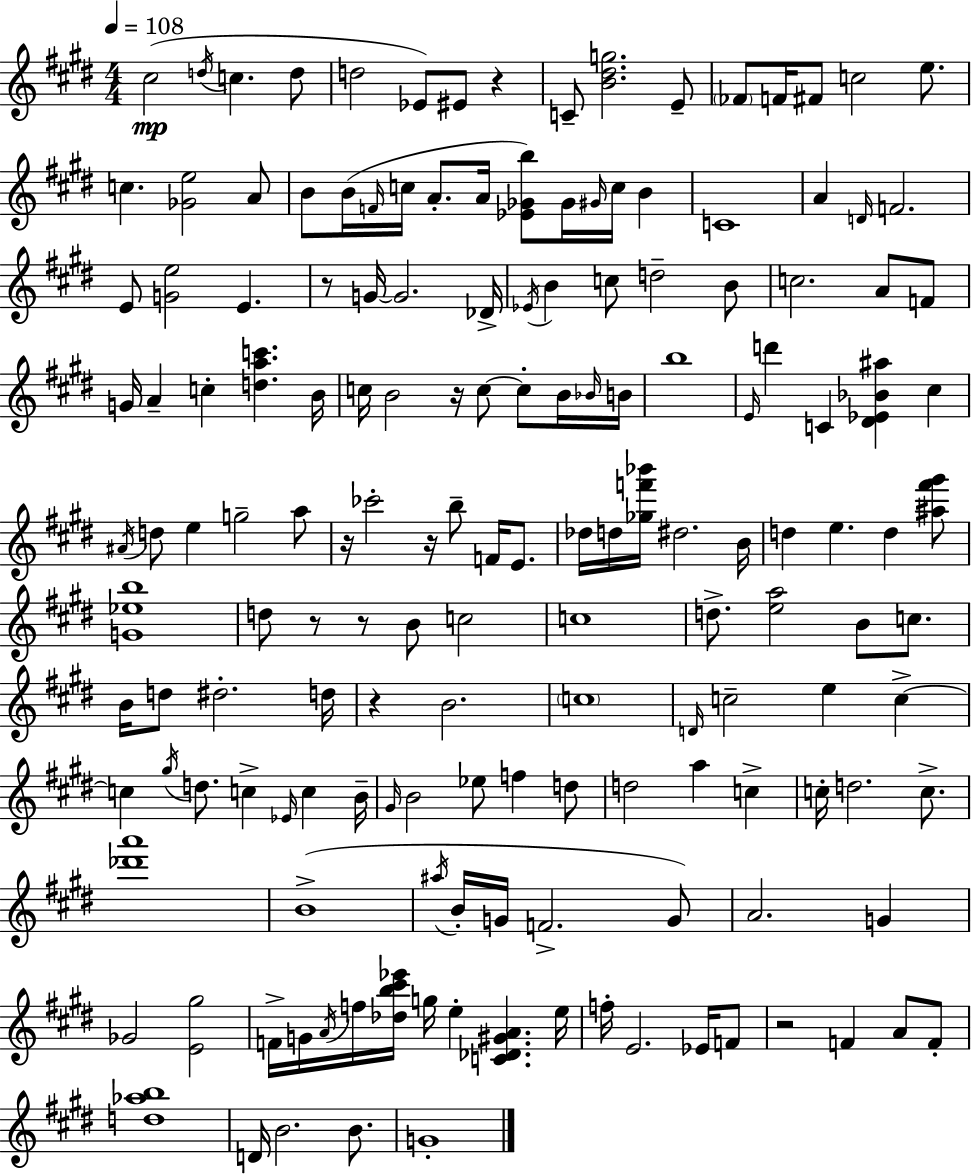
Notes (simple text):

C#5/h {D5/s} C5/q. D5/e D5/h Eb4/e E#4/e R/q C4/e [B4,D#5,G5]/h. E4/e Fb4/e F4/s F#4/e C5/h E5/e. C5/q. [Gb4,E5]/h A4/e B4/e B4/s {F4/s} C5/s A4/e. A4/s [Eb4,Gb4,B5]/e Gb4/s {G#4/s} C5/s B4/q C4/w A4/q {D4/s} F4/h. E4/e [G4,E5]/h E4/q. R/e G4/s G4/h. Db4/s {Eb4/s} B4/q C5/e D5/h B4/e C5/h. A4/e F4/e G4/s A4/q C5/q [D5,A5,C6]/q. B4/s C5/s B4/h R/s C5/e C5/e B4/s {Bb4/s} B4/s B5/w {E4/s} D6/q C4/q [D#4,Eb4,Bb4,A#5]/q C#5/q {A#4/s} D5/e E5/q G5/h A5/e R/s Cb6/h R/s B5/e F4/s E4/e. Db5/s D5/s [Gb5,F6,Bb6]/s D#5/h. B4/s D5/q E5/q. D5/q [A#5,F#6,G#6]/e [G4,Eb5,B5]/w D5/e R/e R/e B4/e C5/h C5/w D5/e. [E5,A5]/h B4/e C5/e. B4/s D5/e D#5/h. D5/s R/q B4/h. C5/w {D4/s} C5/h E5/q C5/q C5/q {G#5/s} D5/e. C5/q {Eb4/s} C5/q B4/s {G#4/s} B4/h Eb5/e F5/q D5/e D5/h A5/q C5/q C5/s D5/h. C5/e. [Db6,A6]/w B4/w {A#5/s} B4/s G4/s F4/h. G4/e A4/h. G4/q Gb4/h [E4,G#5]/h F4/s G4/s {A4/s} F5/s [Db5,B5,C#6,Eb6]/s G5/s E5/q [C4,Db4,G#4,A4]/q. E5/s F5/s E4/h. Eb4/s F4/e R/h F4/q A4/e F4/e [D5,Ab5,B5]/w D4/s B4/h. B4/e. G4/w